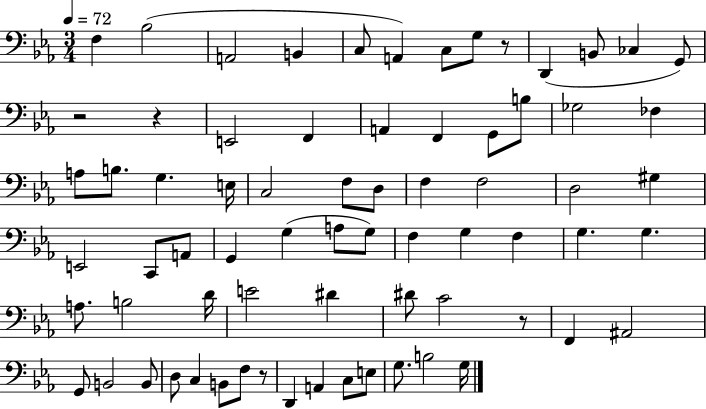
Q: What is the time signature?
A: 3/4